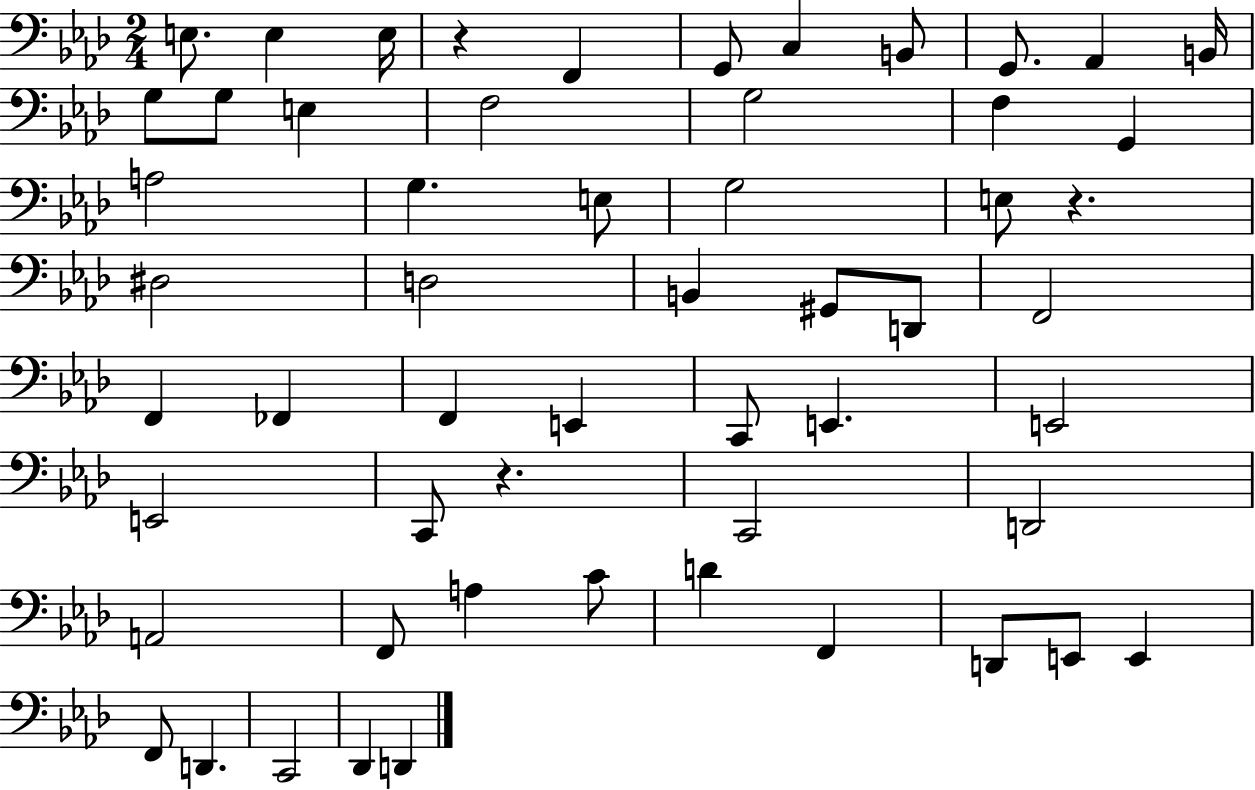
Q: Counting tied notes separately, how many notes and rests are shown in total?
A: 56